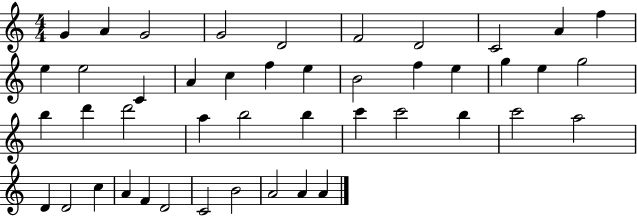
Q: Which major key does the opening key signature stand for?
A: C major